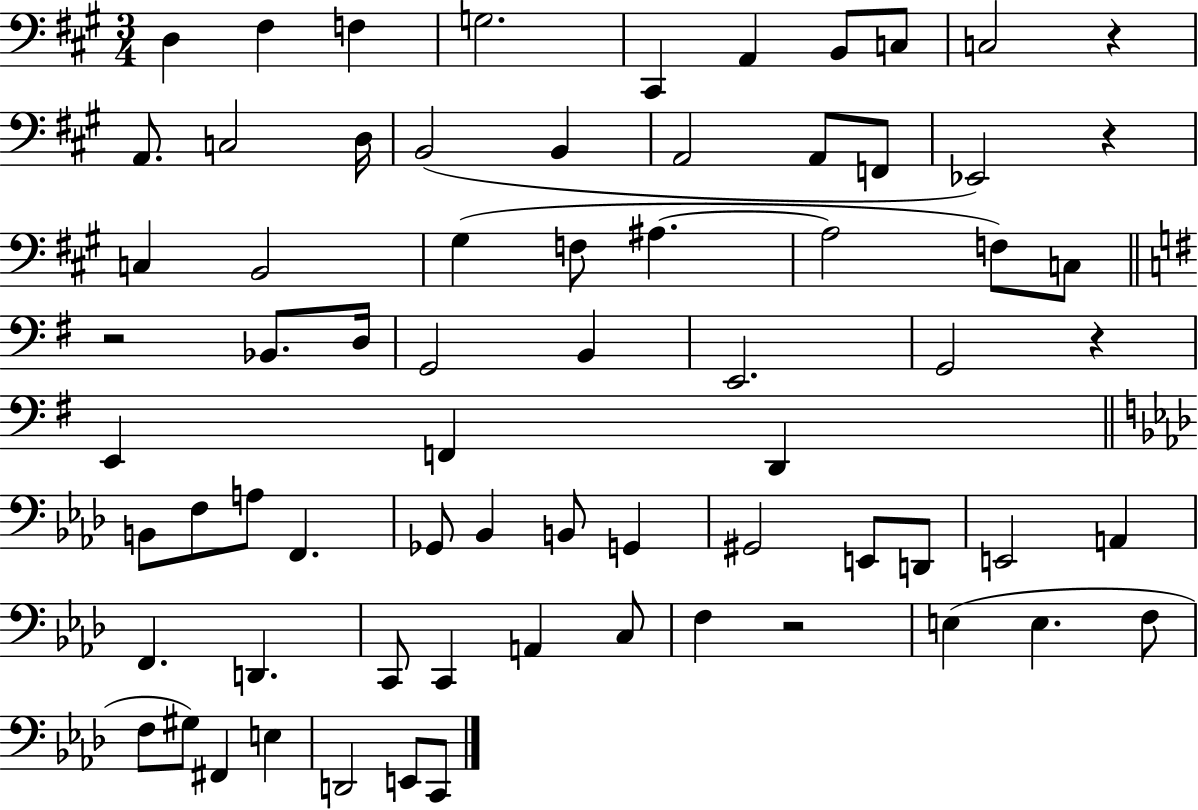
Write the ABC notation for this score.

X:1
T:
M:3/4
L:1/8
K:A clef=bass
D,2 F,2 =F,2 | =G,6 | C,,2 A,,2 B,, =C, | =C,4 z2 |
A,,3/2 =C,4 D,/2 | (B,,4 B,,2 | A,,4 A,, =F,, | _E,,4) z2 |
=C,2 B,,4 | (G,2 =F, ^A,3- | ^A,4 =F,) =C, ||
K:G clef=bass
z4 _B,,3/2 D,/2 | G,,4 B,,2 | E,,6 | G,,4 z2 |
E,,2 =F,,2 D,,2 ||
K:Ab clef=bass
=B,, F, =A, F,,3 | _G,, B,,2 =B,, =G,,2 | ^G,,4 =E,, =D,, | =E,,4 =A,,2 |
F,,3 =D,,3 | C,, C,,2 =A,,2 C, | F,2 z4 | (=E,2 =E,3 F, |
F, ^G,) ^F,,2 =E,2 | =D,,4 =E,, C,, |]